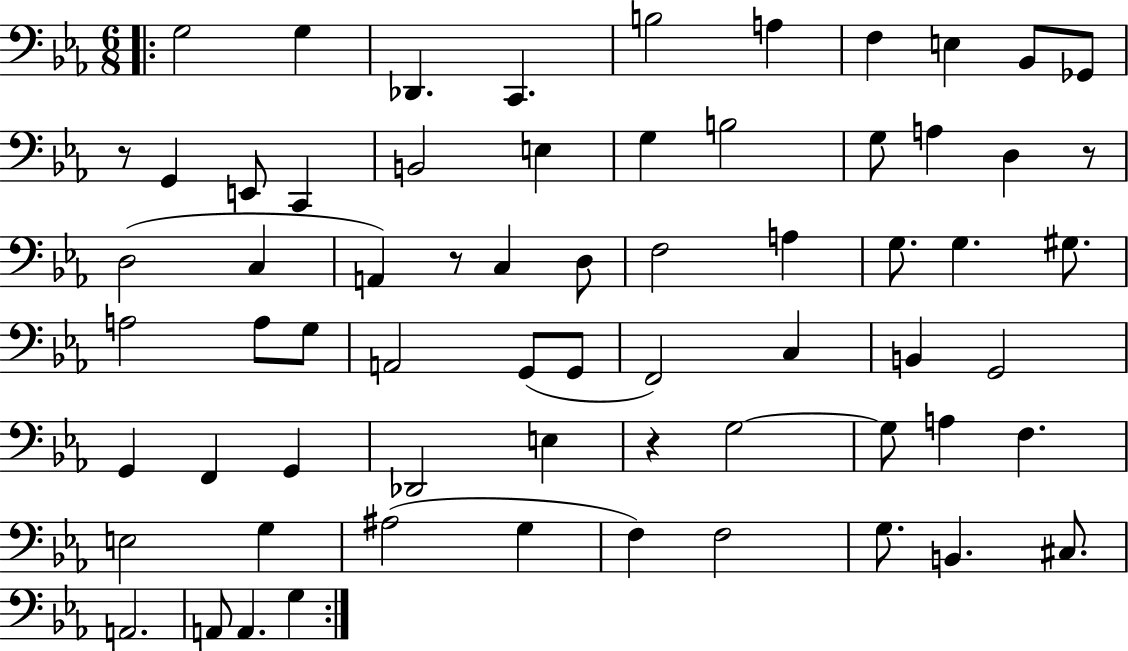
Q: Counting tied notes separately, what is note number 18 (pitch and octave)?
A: G3